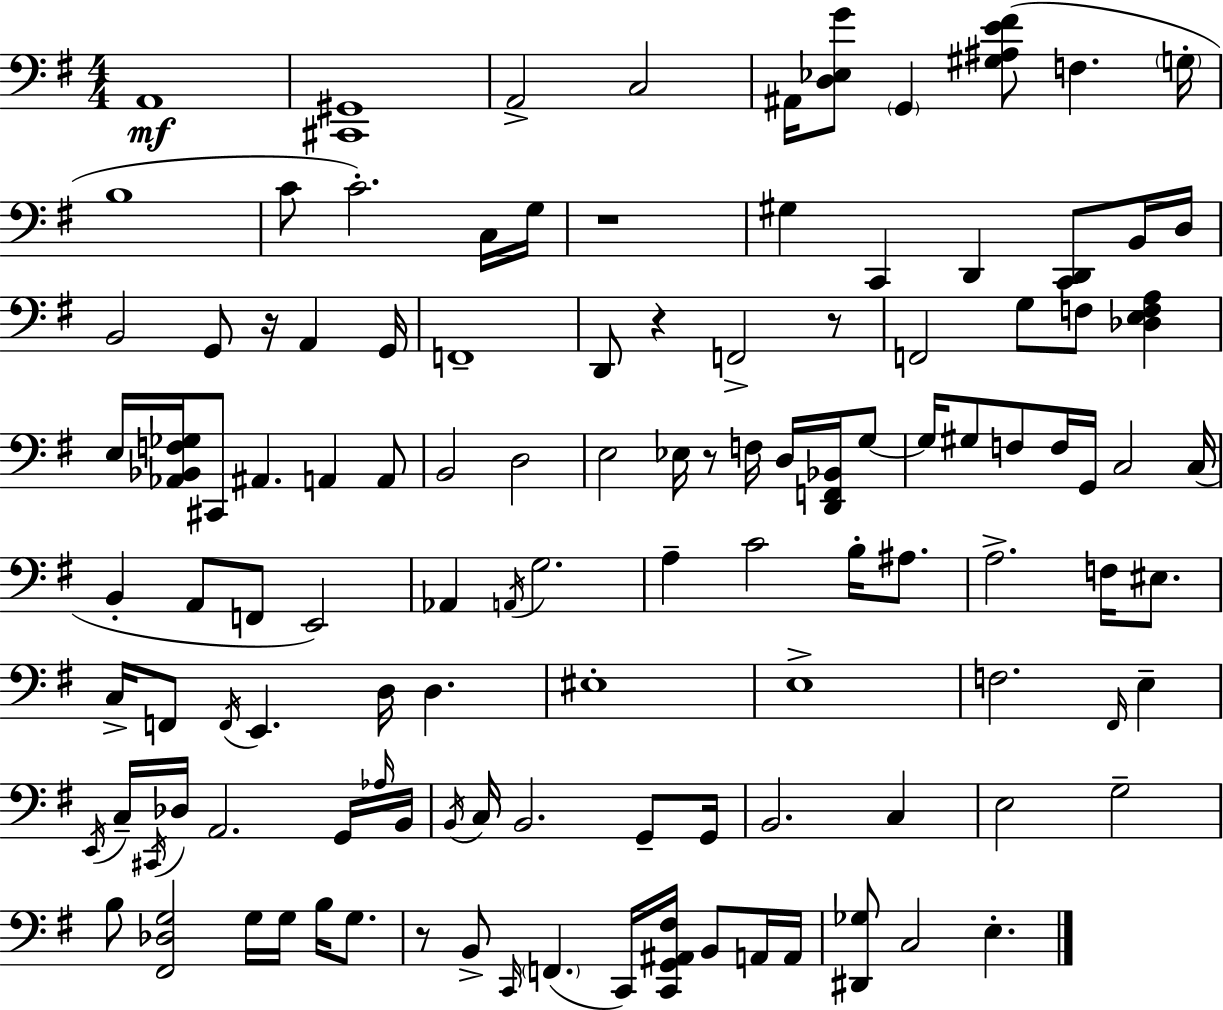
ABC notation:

X:1
T:
M:4/4
L:1/8
K:Em clef=bass
!mf!A,,8 | [^C,,^G,,]8 | !accent!A,,4 C,4 | ^A,,/2 [D,_E,G] G,,2 ([^G,^A,=EF] =F,3 .=G,/2 |
B,8 | C .C6) C,/2 G,/2 | z8 | ^G,2 C,,2 D,,2 [C,,D,,] B,,/2 D,/2 |
B,,4 G,, z/2 A,,2 G,,/2 | !tenuto!=F,,8 | D,, z2 !accent!=F,,4 z | =F,,4 G, =F, [_D,E,=F,A,]2 |
E,/2 [_A,,_B,,=F,_G,]/2 ^C,, ^A,,3 =A,,2 =A,, | B,,4 D,4 | E,4 _E,/2 z =F,/2 D,/2 [D,,=F,,_B,,]/2 G,- | G,/2 ^G, =F, =F,/2 =G,,/2 C,4 (C,/2 |
.B,,2 A,, =F,, E,,4) | _A,,2 {/=A,,/2} G,6 | !tenuto!A,2 C4 .B,/2 ^A,3/2 | !accent!A,6 =F,/2 ^E,3/2 |
!accent!C,/2 =F,, {/=F,,/2} E,,3 D,/2 D,3 | .^E,8 | !accent!E,8 | =F,6 {^F,,/2} !tenuto!E,2 |
{/E,,/2} !tenuto!C,/2 {/^C,,/2} _D,/2 A,,6 G,,/2 {_A,/2} B,,/2 | {/B,,/2} C,/2 B,,6 !tenuto!G,, G,,/2 | B,,6 C,2 | E,4 !tenuto!G,4 |
B, [F,,_D,G,]4 G,/2 G,/2 B,/2 G,3/2 | z !accent!B,, {C,,/2} (=F,,3 C,,/2) [C,,G,,^A,,^F,]/2 B,, =A,,/2 =A,,/2 | [^D,,_G,] C,4 .E,3 |]